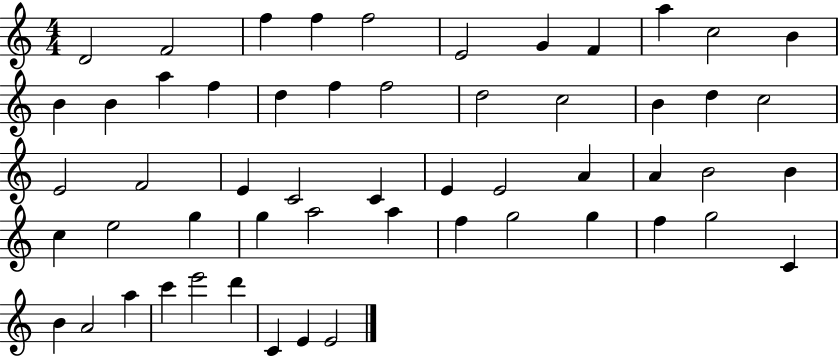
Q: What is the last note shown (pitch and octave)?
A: E4